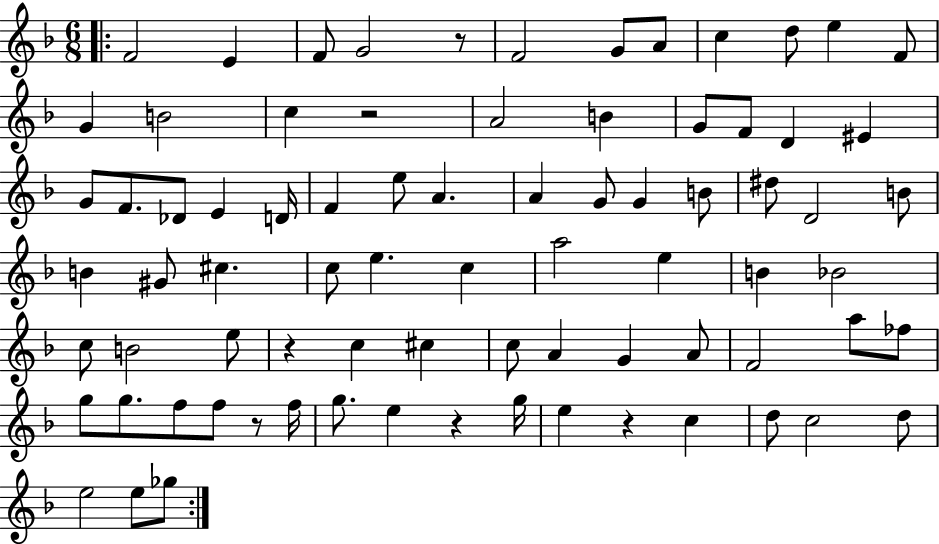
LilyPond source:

{
  \clef treble
  \numericTimeSignature
  \time 6/8
  \key f \major
  \repeat volta 2 { \bar ".|:" f'2 e'4 | f'8 g'2 r8 | f'2 g'8 a'8 | c''4 d''8 e''4 f'8 | \break g'4 b'2 | c''4 r2 | a'2 b'4 | g'8 f'8 d'4 eis'4 | \break g'8 f'8. des'8 e'4 d'16 | f'4 e''8 a'4. | a'4 g'8 g'4 b'8 | dis''8 d'2 b'8 | \break b'4 gis'8 cis''4. | c''8 e''4. c''4 | a''2 e''4 | b'4 bes'2 | \break c''8 b'2 e''8 | r4 c''4 cis''4 | c''8 a'4 g'4 a'8 | f'2 a''8 fes''8 | \break g''8 g''8. f''8 f''8 r8 f''16 | g''8. e''4 r4 g''16 | e''4 r4 c''4 | d''8 c''2 d''8 | \break e''2 e''8 ges''8 | }
}